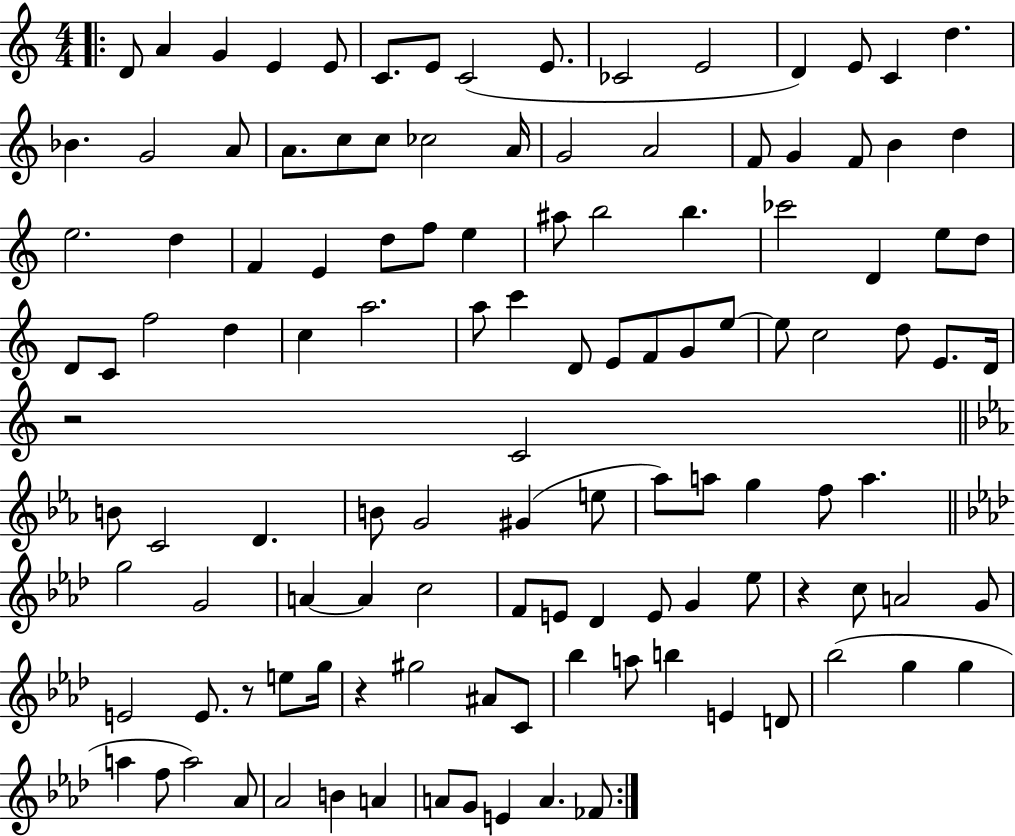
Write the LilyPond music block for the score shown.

{
  \clef treble
  \numericTimeSignature
  \time 4/4
  \key c \major
  \repeat volta 2 { \bar ".|:" d'8 a'4 g'4 e'4 e'8 | c'8. e'8 c'2( e'8. | ces'2 e'2 | d'4) e'8 c'4 d''4. | \break bes'4. g'2 a'8 | a'8. c''8 c''8 ces''2 a'16 | g'2 a'2 | f'8 g'4 f'8 b'4 d''4 | \break e''2. d''4 | f'4 e'4 d''8 f''8 e''4 | ais''8 b''2 b''4. | ces'''2 d'4 e''8 d''8 | \break d'8 c'8 f''2 d''4 | c''4 a''2. | a''8 c'''4 d'8 e'8 f'8 g'8 e''8~ | e''8 c''2 d''8 e'8. d'16 | \break r2 c'2 | \bar "||" \break \key ees \major b'8 c'2 d'4. | b'8 g'2 gis'4( e''8 | aes''8) a''8 g''4 f''8 a''4. | \bar "||" \break \key aes \major g''2 g'2 | a'4~ a'4 c''2 | f'8 e'8 des'4 e'8 g'4 ees''8 | r4 c''8 a'2 g'8 | \break e'2 e'8. r8 e''8 g''16 | r4 gis''2 ais'8 c'8 | bes''4 a''8 b''4 e'4 d'8 | bes''2( g''4 g''4 | \break a''4 f''8 a''2) aes'8 | aes'2 b'4 a'4 | a'8 g'8 e'4 a'4. fes'8 | }
}